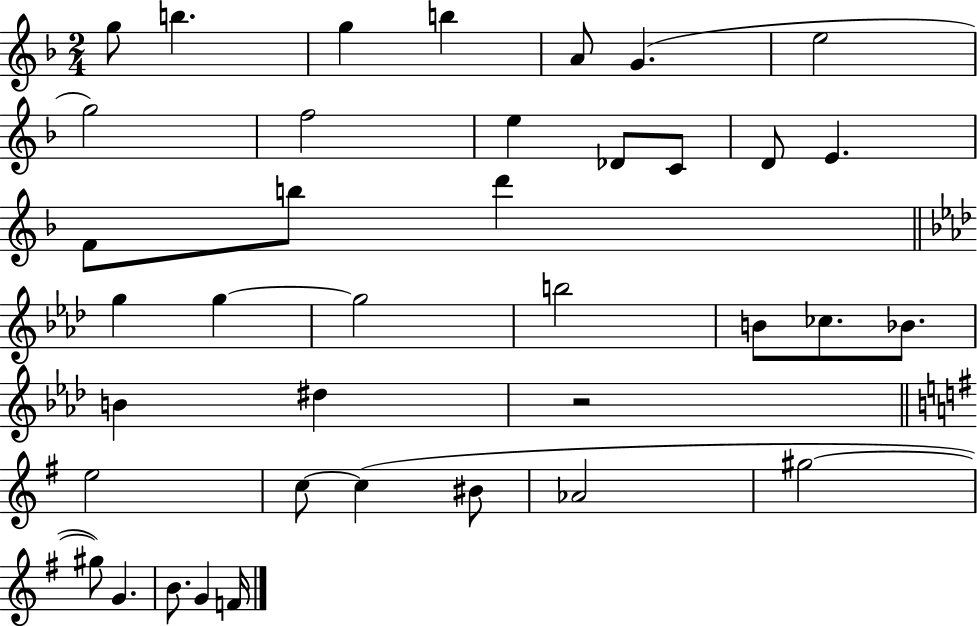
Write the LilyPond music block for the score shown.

{
  \clef treble
  \numericTimeSignature
  \time 2/4
  \key f \major
  g''8 b''4. | g''4 b''4 | a'8 g'4.( | e''2 | \break g''2) | f''2 | e''4 des'8 c'8 | d'8 e'4. | \break f'8 b''8 d'''4 | \bar "||" \break \key aes \major g''4 g''4~ | g''2 | b''2 | b'8 ces''8. bes'8. | \break b'4 dis''4 | r2 | \bar "||" \break \key e \minor e''2 | c''8~ c''4( bis'8 | aes'2 | gis''2~ | \break gis''8) g'4. | b'8. g'4 f'16 | \bar "|."
}